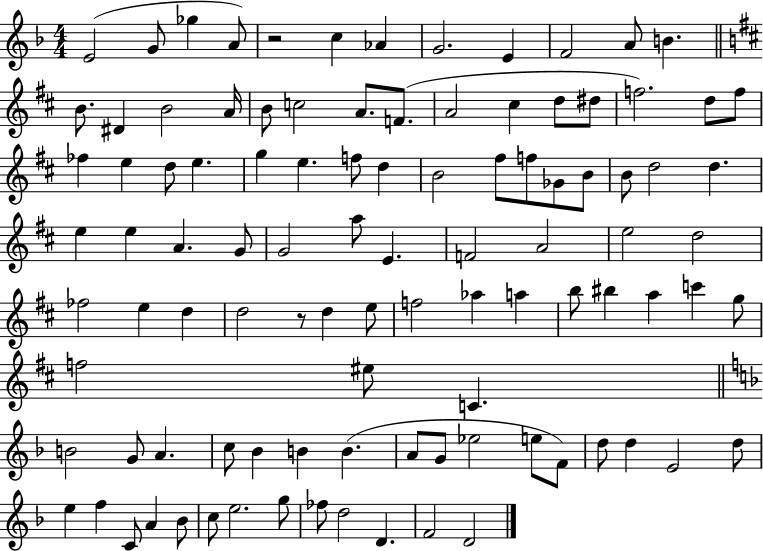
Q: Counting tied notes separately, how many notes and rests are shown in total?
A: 101